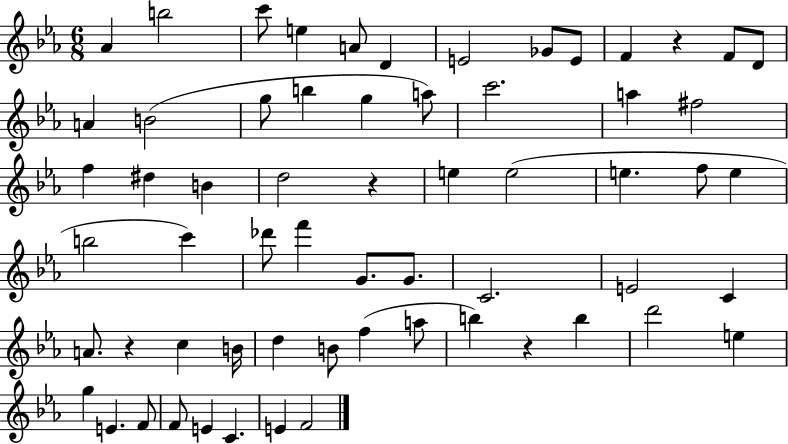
{
  \clef treble
  \numericTimeSignature
  \time 6/8
  \key ees \major
  aes'4 b''2 | c'''8 e''4 a'8 d'4 | e'2 ges'8 e'8 | f'4 r4 f'8 d'8 | \break a'4 b'2( | g''8 b''4 g''4 a''8) | c'''2. | a''4 fis''2 | \break f''4 dis''4 b'4 | d''2 r4 | e''4 e''2( | e''4. f''8 e''4 | \break b''2 c'''4) | des'''8 f'''4 g'8. g'8. | c'2. | e'2 c'4 | \break a'8. r4 c''4 b'16 | d''4 b'8 f''4( a''8 | b''4) r4 b''4 | d'''2 e''4 | \break g''4 e'4. f'8 | f'8 e'4 c'4. | e'4 f'2 | \bar "|."
}